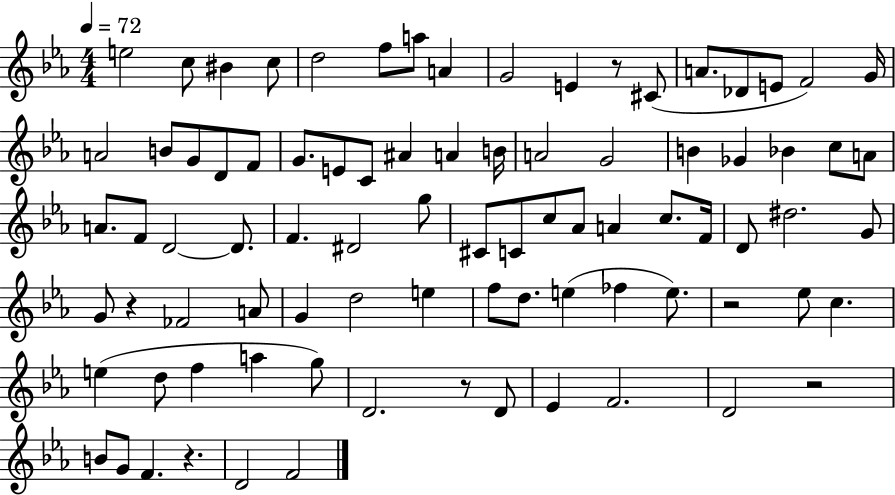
E5/h C5/e B#4/q C5/e D5/h F5/e A5/e A4/q G4/h E4/q R/e C#4/e A4/e. Db4/e E4/e F4/h G4/s A4/h B4/e G4/e D4/e F4/e G4/e. E4/e C4/e A#4/q A4/q B4/s A4/h G4/h B4/q Gb4/q Bb4/q C5/e A4/e A4/e. F4/e D4/h D4/e. F4/q. D#4/h G5/e C#4/e C4/e C5/e Ab4/e A4/q C5/e. F4/s D4/e D#5/h. G4/e G4/e R/q Fb4/h A4/e G4/q D5/h E5/q F5/e D5/e. E5/q Fb5/q E5/e. R/h Eb5/e C5/q. E5/q D5/e F5/q A5/q G5/e D4/h. R/e D4/e Eb4/q F4/h. D4/h R/h B4/e G4/e F4/q. R/q. D4/h F4/h